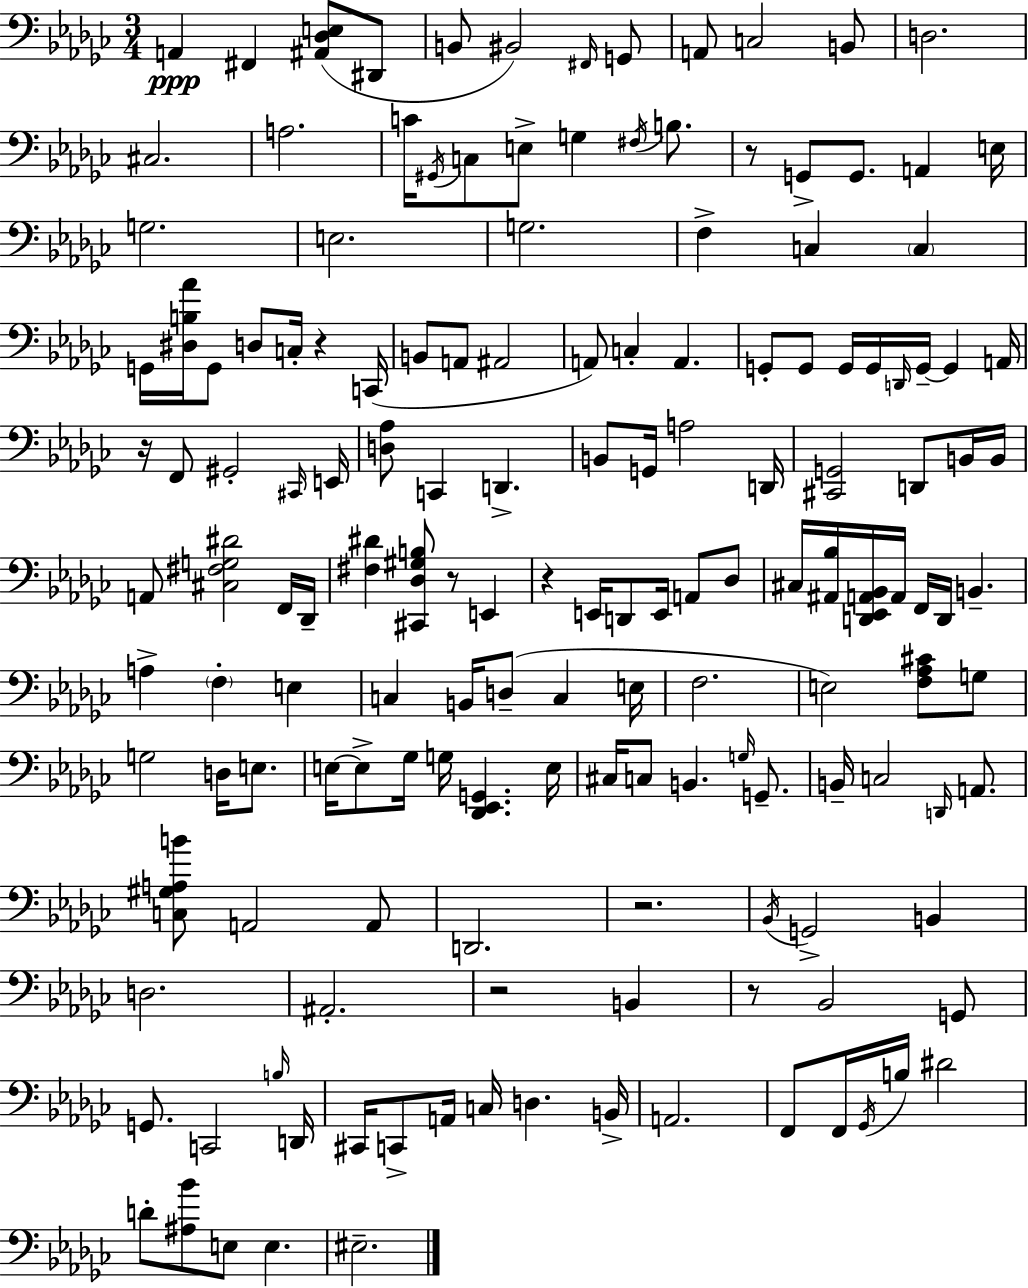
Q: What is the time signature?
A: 3/4